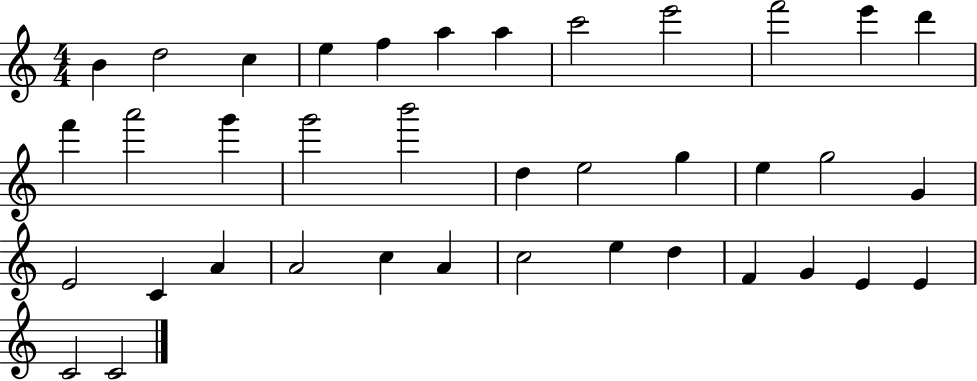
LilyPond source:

{
  \clef treble
  \numericTimeSignature
  \time 4/4
  \key c \major
  b'4 d''2 c''4 | e''4 f''4 a''4 a''4 | c'''2 e'''2 | f'''2 e'''4 d'''4 | \break f'''4 a'''2 g'''4 | g'''2 b'''2 | d''4 e''2 g''4 | e''4 g''2 g'4 | \break e'2 c'4 a'4 | a'2 c''4 a'4 | c''2 e''4 d''4 | f'4 g'4 e'4 e'4 | \break c'2 c'2 | \bar "|."
}